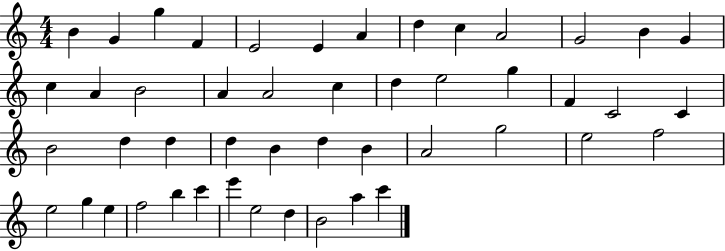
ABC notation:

X:1
T:
M:4/4
L:1/8
K:C
B2 G2 g2 F2 | E4 E2 A2 | d2 c2 A4 | G4 B2 G2 |
c2 A2 B4 | A2 A4 c2 | d2 e4 g2 | F2 C4 C2 |
B4 d2 d2 | d2 B2 d2 B2 | A4 g4 | e4 f4 |
e4 g2 e2 | f4 b2 c'2 | e'2 e4 d2 | B4 a2 c'2 |]